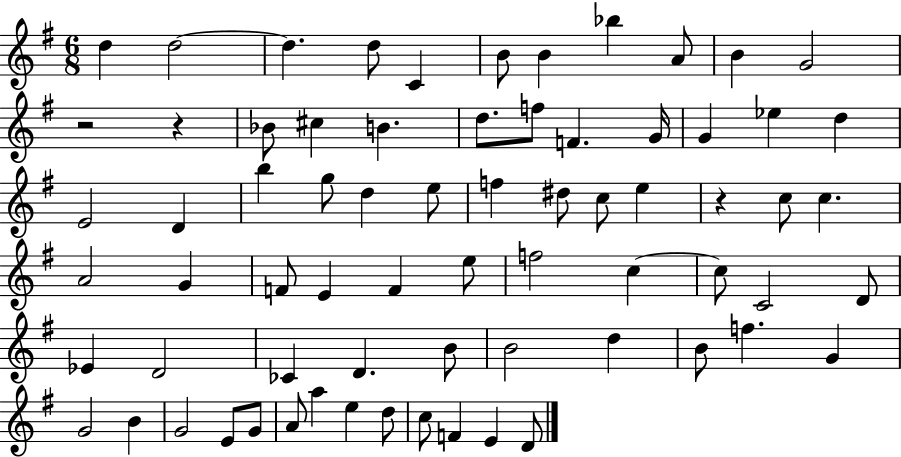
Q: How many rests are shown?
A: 3